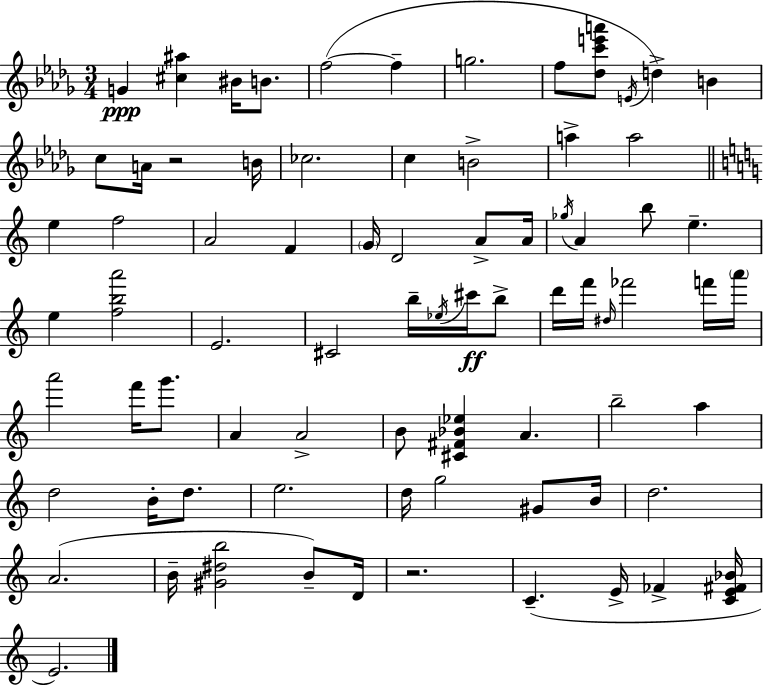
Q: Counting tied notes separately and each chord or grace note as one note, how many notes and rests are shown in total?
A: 77